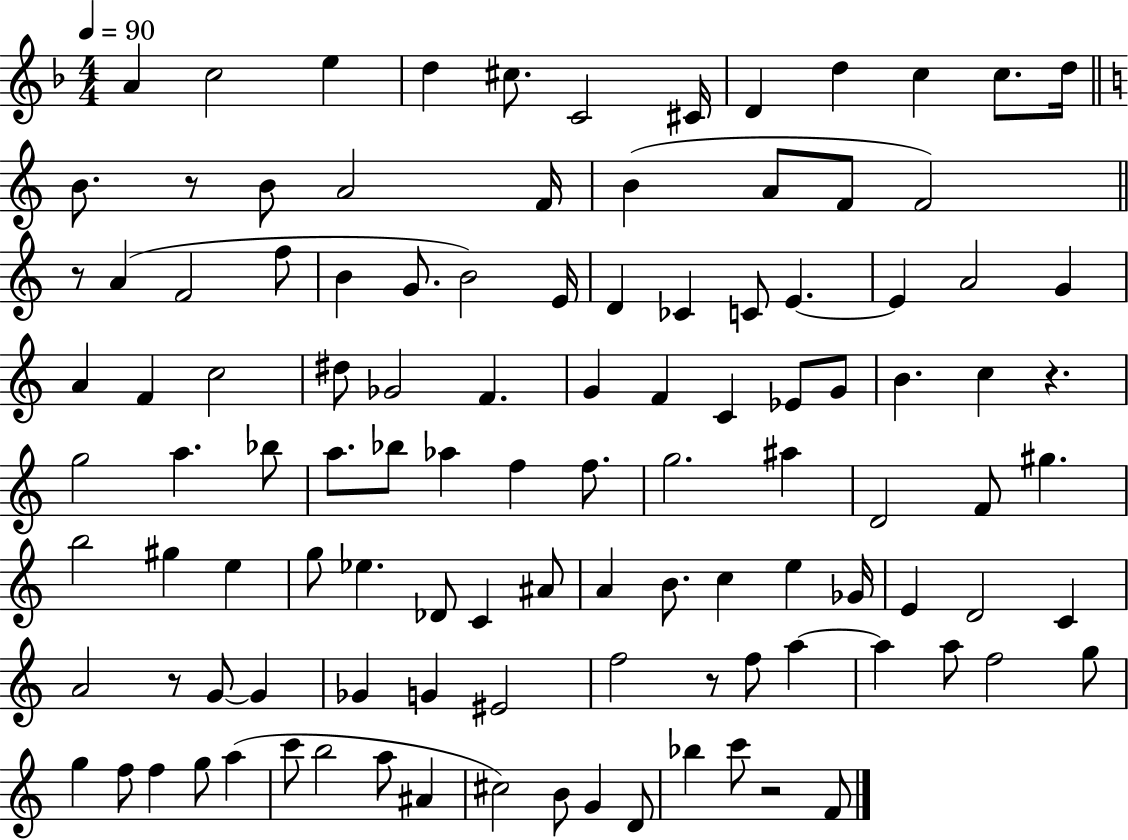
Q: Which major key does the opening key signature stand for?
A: F major